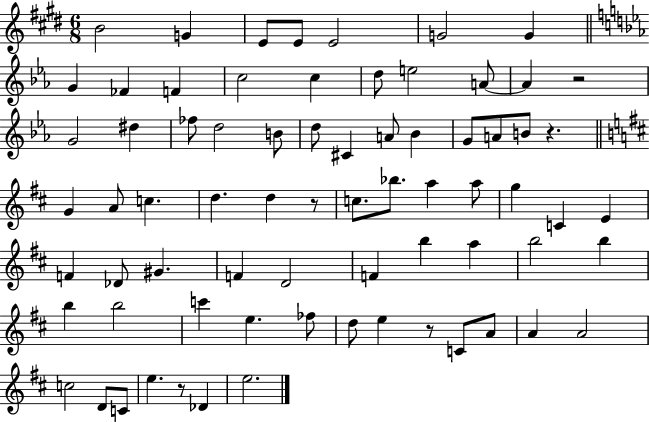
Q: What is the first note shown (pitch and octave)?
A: B4